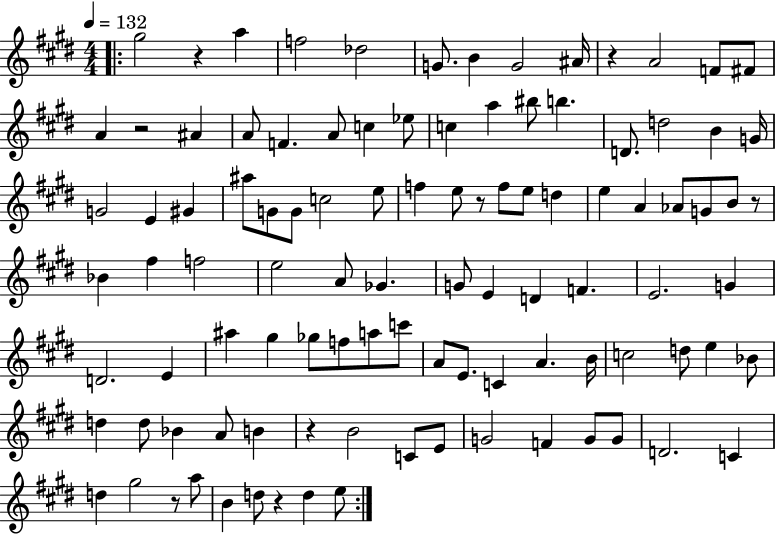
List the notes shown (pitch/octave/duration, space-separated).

G#5/h R/q A5/q F5/h Db5/h G4/e. B4/q G4/h A#4/s R/q A4/h F4/e F#4/e A4/q R/h A#4/q A4/e F4/q. A4/e C5/q Eb5/e C5/q A5/q B#5/e B5/q. D4/e. D5/h B4/q G4/s G4/h E4/q G#4/q A#5/e G4/e G4/e C5/h E5/e F5/q E5/e R/e F5/e E5/e D5/q E5/q A4/q Ab4/e G4/e B4/e R/e Bb4/q F#5/q F5/h E5/h A4/e Gb4/q. G4/e E4/q D4/q F4/q. E4/h. G4/q D4/h. E4/q A#5/q G#5/q Gb5/e F5/e A5/e C6/e A4/e E4/e. C4/q A4/q. B4/s C5/h D5/e E5/q Bb4/e D5/q D5/e Bb4/q A4/e B4/q R/q B4/h C4/e E4/e G4/h F4/q G4/e G4/e D4/h. C4/q D5/q G#5/h R/e A5/e B4/q D5/e R/q D5/q E5/e